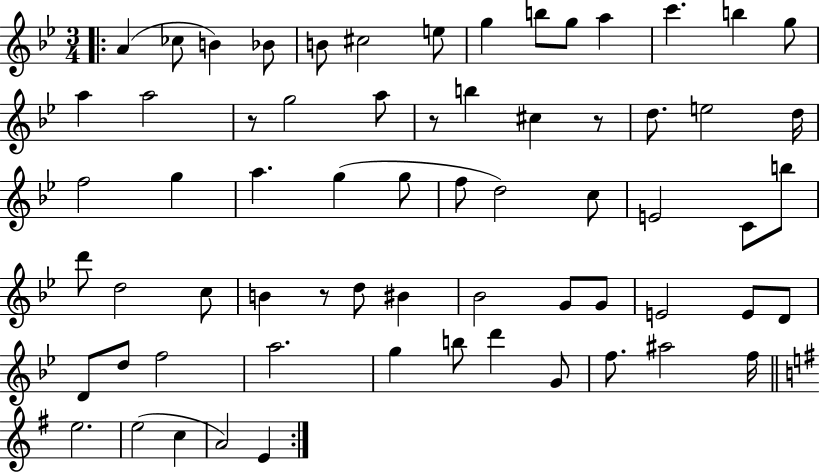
{
  \clef treble
  \numericTimeSignature
  \time 3/4
  \key bes \major
  \repeat volta 2 { \bar ".|:" a'4( ces''8 b'4) bes'8 | b'8 cis''2 e''8 | g''4 b''8 g''8 a''4 | c'''4. b''4 g''8 | \break a''4 a''2 | r8 g''2 a''8 | r8 b''4 cis''4 r8 | d''8. e''2 d''16 | \break f''2 g''4 | a''4. g''4( g''8 | f''8 d''2) c''8 | e'2 c'8 b''8 | \break d'''8 d''2 c''8 | b'4 r8 d''8 bis'4 | bes'2 g'8 g'8 | e'2 e'8 d'8 | \break d'8 d''8 f''2 | a''2. | g''4 b''8 d'''4 g'8 | f''8. ais''2 f''16 | \break \bar "||" \break \key e \minor e''2. | e''2( c''4 | a'2) e'4 | }
}